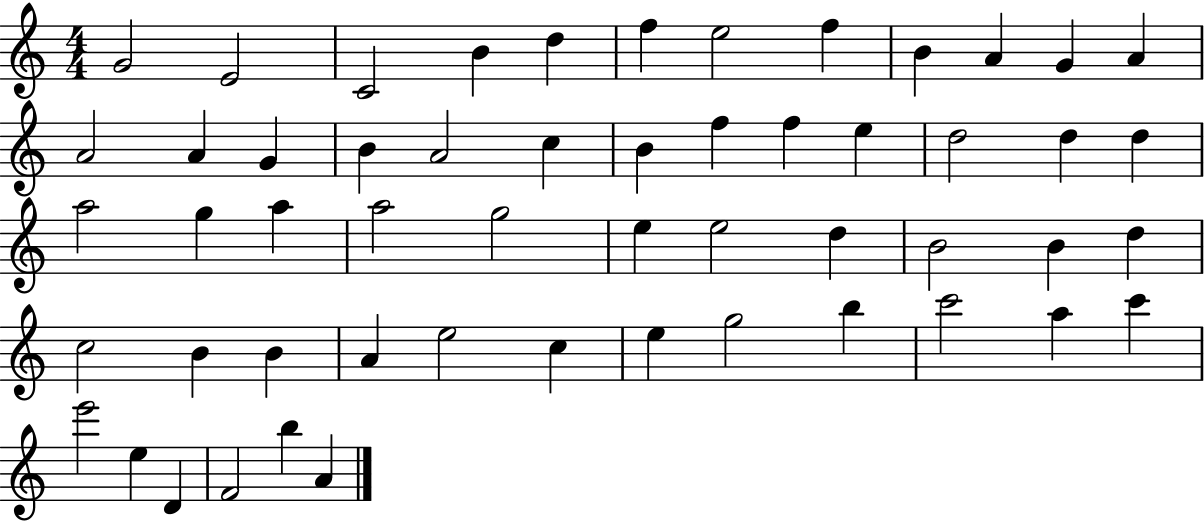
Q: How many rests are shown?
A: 0